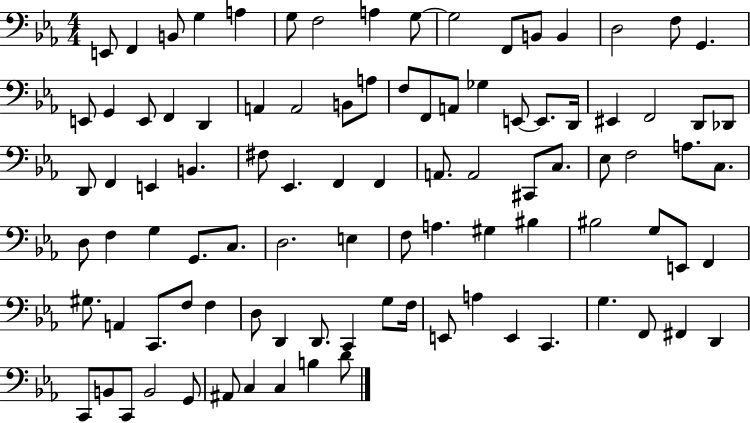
{
  \clef bass
  \numericTimeSignature
  \time 4/4
  \key ees \major
  e,8 f,4 b,8 g4 a4 | g8 f2 a4 g8~ | g2 f,8 b,8 b,4 | d2 f8 g,4. | \break e,8 g,4 e,8 f,4 d,4 | a,4 a,2 b,8 a8 | f8 f,8 a,8 ges4 e,8~ e,8. d,16 | eis,4 f,2 d,8 des,8 | \break d,8 f,4 e,4 b,4. | fis8 ees,4. f,4 f,4 | a,8. a,2 cis,8 c8. | ees8 f2 a8. c8. | \break d8 f4 g4 g,8. c8. | d2. e4 | f8 a4. gis4 bis4 | bis2 g8 e,8 f,4 | \break gis8. a,4 c,8. f8 f4 | d8 d,4 d,8. c,4 g8 f16 | e,8 a4 e,4 c,4. | g4. f,8 fis,4 d,4 | \break c,8 b,8 c,8 b,2 g,8 | ais,8 c4 c4 b4 d'8 | \bar "|."
}